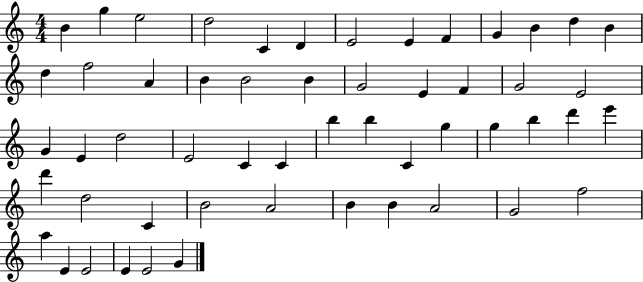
B4/q G5/q E5/h D5/h C4/q D4/q E4/h E4/q F4/q G4/q B4/q D5/q B4/q D5/q F5/h A4/q B4/q B4/h B4/q G4/h E4/q F4/q G4/h E4/h G4/q E4/q D5/h E4/h C4/q C4/q B5/q B5/q C4/q G5/q G5/q B5/q D6/q E6/q D6/q D5/h C4/q B4/h A4/h B4/q B4/q A4/h G4/h F5/h A5/q E4/q E4/h E4/q E4/h G4/q